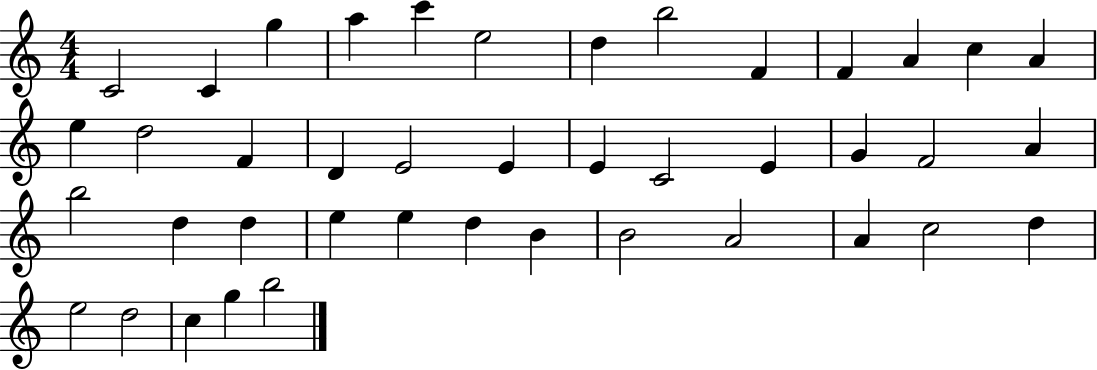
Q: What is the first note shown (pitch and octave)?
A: C4